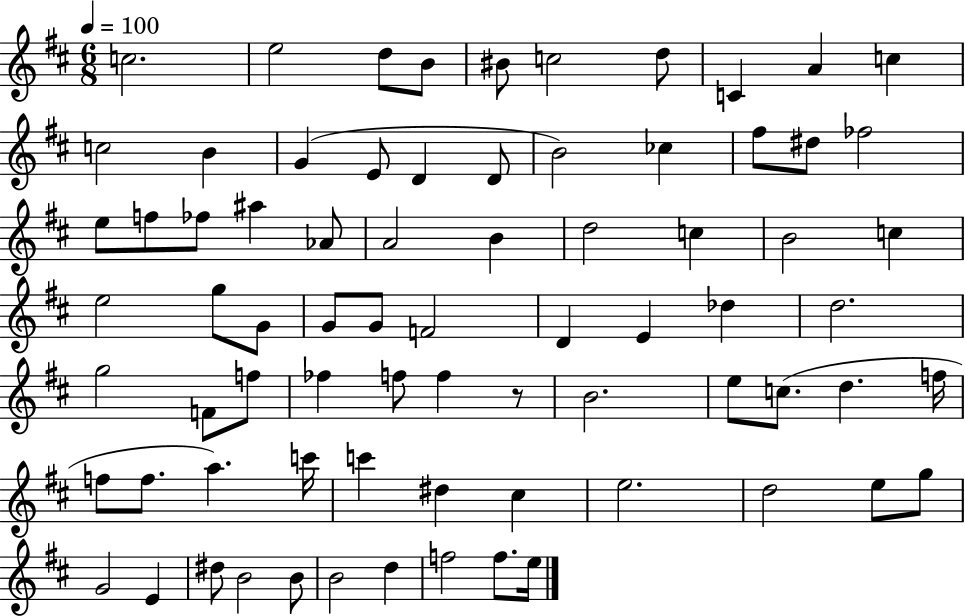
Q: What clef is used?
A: treble